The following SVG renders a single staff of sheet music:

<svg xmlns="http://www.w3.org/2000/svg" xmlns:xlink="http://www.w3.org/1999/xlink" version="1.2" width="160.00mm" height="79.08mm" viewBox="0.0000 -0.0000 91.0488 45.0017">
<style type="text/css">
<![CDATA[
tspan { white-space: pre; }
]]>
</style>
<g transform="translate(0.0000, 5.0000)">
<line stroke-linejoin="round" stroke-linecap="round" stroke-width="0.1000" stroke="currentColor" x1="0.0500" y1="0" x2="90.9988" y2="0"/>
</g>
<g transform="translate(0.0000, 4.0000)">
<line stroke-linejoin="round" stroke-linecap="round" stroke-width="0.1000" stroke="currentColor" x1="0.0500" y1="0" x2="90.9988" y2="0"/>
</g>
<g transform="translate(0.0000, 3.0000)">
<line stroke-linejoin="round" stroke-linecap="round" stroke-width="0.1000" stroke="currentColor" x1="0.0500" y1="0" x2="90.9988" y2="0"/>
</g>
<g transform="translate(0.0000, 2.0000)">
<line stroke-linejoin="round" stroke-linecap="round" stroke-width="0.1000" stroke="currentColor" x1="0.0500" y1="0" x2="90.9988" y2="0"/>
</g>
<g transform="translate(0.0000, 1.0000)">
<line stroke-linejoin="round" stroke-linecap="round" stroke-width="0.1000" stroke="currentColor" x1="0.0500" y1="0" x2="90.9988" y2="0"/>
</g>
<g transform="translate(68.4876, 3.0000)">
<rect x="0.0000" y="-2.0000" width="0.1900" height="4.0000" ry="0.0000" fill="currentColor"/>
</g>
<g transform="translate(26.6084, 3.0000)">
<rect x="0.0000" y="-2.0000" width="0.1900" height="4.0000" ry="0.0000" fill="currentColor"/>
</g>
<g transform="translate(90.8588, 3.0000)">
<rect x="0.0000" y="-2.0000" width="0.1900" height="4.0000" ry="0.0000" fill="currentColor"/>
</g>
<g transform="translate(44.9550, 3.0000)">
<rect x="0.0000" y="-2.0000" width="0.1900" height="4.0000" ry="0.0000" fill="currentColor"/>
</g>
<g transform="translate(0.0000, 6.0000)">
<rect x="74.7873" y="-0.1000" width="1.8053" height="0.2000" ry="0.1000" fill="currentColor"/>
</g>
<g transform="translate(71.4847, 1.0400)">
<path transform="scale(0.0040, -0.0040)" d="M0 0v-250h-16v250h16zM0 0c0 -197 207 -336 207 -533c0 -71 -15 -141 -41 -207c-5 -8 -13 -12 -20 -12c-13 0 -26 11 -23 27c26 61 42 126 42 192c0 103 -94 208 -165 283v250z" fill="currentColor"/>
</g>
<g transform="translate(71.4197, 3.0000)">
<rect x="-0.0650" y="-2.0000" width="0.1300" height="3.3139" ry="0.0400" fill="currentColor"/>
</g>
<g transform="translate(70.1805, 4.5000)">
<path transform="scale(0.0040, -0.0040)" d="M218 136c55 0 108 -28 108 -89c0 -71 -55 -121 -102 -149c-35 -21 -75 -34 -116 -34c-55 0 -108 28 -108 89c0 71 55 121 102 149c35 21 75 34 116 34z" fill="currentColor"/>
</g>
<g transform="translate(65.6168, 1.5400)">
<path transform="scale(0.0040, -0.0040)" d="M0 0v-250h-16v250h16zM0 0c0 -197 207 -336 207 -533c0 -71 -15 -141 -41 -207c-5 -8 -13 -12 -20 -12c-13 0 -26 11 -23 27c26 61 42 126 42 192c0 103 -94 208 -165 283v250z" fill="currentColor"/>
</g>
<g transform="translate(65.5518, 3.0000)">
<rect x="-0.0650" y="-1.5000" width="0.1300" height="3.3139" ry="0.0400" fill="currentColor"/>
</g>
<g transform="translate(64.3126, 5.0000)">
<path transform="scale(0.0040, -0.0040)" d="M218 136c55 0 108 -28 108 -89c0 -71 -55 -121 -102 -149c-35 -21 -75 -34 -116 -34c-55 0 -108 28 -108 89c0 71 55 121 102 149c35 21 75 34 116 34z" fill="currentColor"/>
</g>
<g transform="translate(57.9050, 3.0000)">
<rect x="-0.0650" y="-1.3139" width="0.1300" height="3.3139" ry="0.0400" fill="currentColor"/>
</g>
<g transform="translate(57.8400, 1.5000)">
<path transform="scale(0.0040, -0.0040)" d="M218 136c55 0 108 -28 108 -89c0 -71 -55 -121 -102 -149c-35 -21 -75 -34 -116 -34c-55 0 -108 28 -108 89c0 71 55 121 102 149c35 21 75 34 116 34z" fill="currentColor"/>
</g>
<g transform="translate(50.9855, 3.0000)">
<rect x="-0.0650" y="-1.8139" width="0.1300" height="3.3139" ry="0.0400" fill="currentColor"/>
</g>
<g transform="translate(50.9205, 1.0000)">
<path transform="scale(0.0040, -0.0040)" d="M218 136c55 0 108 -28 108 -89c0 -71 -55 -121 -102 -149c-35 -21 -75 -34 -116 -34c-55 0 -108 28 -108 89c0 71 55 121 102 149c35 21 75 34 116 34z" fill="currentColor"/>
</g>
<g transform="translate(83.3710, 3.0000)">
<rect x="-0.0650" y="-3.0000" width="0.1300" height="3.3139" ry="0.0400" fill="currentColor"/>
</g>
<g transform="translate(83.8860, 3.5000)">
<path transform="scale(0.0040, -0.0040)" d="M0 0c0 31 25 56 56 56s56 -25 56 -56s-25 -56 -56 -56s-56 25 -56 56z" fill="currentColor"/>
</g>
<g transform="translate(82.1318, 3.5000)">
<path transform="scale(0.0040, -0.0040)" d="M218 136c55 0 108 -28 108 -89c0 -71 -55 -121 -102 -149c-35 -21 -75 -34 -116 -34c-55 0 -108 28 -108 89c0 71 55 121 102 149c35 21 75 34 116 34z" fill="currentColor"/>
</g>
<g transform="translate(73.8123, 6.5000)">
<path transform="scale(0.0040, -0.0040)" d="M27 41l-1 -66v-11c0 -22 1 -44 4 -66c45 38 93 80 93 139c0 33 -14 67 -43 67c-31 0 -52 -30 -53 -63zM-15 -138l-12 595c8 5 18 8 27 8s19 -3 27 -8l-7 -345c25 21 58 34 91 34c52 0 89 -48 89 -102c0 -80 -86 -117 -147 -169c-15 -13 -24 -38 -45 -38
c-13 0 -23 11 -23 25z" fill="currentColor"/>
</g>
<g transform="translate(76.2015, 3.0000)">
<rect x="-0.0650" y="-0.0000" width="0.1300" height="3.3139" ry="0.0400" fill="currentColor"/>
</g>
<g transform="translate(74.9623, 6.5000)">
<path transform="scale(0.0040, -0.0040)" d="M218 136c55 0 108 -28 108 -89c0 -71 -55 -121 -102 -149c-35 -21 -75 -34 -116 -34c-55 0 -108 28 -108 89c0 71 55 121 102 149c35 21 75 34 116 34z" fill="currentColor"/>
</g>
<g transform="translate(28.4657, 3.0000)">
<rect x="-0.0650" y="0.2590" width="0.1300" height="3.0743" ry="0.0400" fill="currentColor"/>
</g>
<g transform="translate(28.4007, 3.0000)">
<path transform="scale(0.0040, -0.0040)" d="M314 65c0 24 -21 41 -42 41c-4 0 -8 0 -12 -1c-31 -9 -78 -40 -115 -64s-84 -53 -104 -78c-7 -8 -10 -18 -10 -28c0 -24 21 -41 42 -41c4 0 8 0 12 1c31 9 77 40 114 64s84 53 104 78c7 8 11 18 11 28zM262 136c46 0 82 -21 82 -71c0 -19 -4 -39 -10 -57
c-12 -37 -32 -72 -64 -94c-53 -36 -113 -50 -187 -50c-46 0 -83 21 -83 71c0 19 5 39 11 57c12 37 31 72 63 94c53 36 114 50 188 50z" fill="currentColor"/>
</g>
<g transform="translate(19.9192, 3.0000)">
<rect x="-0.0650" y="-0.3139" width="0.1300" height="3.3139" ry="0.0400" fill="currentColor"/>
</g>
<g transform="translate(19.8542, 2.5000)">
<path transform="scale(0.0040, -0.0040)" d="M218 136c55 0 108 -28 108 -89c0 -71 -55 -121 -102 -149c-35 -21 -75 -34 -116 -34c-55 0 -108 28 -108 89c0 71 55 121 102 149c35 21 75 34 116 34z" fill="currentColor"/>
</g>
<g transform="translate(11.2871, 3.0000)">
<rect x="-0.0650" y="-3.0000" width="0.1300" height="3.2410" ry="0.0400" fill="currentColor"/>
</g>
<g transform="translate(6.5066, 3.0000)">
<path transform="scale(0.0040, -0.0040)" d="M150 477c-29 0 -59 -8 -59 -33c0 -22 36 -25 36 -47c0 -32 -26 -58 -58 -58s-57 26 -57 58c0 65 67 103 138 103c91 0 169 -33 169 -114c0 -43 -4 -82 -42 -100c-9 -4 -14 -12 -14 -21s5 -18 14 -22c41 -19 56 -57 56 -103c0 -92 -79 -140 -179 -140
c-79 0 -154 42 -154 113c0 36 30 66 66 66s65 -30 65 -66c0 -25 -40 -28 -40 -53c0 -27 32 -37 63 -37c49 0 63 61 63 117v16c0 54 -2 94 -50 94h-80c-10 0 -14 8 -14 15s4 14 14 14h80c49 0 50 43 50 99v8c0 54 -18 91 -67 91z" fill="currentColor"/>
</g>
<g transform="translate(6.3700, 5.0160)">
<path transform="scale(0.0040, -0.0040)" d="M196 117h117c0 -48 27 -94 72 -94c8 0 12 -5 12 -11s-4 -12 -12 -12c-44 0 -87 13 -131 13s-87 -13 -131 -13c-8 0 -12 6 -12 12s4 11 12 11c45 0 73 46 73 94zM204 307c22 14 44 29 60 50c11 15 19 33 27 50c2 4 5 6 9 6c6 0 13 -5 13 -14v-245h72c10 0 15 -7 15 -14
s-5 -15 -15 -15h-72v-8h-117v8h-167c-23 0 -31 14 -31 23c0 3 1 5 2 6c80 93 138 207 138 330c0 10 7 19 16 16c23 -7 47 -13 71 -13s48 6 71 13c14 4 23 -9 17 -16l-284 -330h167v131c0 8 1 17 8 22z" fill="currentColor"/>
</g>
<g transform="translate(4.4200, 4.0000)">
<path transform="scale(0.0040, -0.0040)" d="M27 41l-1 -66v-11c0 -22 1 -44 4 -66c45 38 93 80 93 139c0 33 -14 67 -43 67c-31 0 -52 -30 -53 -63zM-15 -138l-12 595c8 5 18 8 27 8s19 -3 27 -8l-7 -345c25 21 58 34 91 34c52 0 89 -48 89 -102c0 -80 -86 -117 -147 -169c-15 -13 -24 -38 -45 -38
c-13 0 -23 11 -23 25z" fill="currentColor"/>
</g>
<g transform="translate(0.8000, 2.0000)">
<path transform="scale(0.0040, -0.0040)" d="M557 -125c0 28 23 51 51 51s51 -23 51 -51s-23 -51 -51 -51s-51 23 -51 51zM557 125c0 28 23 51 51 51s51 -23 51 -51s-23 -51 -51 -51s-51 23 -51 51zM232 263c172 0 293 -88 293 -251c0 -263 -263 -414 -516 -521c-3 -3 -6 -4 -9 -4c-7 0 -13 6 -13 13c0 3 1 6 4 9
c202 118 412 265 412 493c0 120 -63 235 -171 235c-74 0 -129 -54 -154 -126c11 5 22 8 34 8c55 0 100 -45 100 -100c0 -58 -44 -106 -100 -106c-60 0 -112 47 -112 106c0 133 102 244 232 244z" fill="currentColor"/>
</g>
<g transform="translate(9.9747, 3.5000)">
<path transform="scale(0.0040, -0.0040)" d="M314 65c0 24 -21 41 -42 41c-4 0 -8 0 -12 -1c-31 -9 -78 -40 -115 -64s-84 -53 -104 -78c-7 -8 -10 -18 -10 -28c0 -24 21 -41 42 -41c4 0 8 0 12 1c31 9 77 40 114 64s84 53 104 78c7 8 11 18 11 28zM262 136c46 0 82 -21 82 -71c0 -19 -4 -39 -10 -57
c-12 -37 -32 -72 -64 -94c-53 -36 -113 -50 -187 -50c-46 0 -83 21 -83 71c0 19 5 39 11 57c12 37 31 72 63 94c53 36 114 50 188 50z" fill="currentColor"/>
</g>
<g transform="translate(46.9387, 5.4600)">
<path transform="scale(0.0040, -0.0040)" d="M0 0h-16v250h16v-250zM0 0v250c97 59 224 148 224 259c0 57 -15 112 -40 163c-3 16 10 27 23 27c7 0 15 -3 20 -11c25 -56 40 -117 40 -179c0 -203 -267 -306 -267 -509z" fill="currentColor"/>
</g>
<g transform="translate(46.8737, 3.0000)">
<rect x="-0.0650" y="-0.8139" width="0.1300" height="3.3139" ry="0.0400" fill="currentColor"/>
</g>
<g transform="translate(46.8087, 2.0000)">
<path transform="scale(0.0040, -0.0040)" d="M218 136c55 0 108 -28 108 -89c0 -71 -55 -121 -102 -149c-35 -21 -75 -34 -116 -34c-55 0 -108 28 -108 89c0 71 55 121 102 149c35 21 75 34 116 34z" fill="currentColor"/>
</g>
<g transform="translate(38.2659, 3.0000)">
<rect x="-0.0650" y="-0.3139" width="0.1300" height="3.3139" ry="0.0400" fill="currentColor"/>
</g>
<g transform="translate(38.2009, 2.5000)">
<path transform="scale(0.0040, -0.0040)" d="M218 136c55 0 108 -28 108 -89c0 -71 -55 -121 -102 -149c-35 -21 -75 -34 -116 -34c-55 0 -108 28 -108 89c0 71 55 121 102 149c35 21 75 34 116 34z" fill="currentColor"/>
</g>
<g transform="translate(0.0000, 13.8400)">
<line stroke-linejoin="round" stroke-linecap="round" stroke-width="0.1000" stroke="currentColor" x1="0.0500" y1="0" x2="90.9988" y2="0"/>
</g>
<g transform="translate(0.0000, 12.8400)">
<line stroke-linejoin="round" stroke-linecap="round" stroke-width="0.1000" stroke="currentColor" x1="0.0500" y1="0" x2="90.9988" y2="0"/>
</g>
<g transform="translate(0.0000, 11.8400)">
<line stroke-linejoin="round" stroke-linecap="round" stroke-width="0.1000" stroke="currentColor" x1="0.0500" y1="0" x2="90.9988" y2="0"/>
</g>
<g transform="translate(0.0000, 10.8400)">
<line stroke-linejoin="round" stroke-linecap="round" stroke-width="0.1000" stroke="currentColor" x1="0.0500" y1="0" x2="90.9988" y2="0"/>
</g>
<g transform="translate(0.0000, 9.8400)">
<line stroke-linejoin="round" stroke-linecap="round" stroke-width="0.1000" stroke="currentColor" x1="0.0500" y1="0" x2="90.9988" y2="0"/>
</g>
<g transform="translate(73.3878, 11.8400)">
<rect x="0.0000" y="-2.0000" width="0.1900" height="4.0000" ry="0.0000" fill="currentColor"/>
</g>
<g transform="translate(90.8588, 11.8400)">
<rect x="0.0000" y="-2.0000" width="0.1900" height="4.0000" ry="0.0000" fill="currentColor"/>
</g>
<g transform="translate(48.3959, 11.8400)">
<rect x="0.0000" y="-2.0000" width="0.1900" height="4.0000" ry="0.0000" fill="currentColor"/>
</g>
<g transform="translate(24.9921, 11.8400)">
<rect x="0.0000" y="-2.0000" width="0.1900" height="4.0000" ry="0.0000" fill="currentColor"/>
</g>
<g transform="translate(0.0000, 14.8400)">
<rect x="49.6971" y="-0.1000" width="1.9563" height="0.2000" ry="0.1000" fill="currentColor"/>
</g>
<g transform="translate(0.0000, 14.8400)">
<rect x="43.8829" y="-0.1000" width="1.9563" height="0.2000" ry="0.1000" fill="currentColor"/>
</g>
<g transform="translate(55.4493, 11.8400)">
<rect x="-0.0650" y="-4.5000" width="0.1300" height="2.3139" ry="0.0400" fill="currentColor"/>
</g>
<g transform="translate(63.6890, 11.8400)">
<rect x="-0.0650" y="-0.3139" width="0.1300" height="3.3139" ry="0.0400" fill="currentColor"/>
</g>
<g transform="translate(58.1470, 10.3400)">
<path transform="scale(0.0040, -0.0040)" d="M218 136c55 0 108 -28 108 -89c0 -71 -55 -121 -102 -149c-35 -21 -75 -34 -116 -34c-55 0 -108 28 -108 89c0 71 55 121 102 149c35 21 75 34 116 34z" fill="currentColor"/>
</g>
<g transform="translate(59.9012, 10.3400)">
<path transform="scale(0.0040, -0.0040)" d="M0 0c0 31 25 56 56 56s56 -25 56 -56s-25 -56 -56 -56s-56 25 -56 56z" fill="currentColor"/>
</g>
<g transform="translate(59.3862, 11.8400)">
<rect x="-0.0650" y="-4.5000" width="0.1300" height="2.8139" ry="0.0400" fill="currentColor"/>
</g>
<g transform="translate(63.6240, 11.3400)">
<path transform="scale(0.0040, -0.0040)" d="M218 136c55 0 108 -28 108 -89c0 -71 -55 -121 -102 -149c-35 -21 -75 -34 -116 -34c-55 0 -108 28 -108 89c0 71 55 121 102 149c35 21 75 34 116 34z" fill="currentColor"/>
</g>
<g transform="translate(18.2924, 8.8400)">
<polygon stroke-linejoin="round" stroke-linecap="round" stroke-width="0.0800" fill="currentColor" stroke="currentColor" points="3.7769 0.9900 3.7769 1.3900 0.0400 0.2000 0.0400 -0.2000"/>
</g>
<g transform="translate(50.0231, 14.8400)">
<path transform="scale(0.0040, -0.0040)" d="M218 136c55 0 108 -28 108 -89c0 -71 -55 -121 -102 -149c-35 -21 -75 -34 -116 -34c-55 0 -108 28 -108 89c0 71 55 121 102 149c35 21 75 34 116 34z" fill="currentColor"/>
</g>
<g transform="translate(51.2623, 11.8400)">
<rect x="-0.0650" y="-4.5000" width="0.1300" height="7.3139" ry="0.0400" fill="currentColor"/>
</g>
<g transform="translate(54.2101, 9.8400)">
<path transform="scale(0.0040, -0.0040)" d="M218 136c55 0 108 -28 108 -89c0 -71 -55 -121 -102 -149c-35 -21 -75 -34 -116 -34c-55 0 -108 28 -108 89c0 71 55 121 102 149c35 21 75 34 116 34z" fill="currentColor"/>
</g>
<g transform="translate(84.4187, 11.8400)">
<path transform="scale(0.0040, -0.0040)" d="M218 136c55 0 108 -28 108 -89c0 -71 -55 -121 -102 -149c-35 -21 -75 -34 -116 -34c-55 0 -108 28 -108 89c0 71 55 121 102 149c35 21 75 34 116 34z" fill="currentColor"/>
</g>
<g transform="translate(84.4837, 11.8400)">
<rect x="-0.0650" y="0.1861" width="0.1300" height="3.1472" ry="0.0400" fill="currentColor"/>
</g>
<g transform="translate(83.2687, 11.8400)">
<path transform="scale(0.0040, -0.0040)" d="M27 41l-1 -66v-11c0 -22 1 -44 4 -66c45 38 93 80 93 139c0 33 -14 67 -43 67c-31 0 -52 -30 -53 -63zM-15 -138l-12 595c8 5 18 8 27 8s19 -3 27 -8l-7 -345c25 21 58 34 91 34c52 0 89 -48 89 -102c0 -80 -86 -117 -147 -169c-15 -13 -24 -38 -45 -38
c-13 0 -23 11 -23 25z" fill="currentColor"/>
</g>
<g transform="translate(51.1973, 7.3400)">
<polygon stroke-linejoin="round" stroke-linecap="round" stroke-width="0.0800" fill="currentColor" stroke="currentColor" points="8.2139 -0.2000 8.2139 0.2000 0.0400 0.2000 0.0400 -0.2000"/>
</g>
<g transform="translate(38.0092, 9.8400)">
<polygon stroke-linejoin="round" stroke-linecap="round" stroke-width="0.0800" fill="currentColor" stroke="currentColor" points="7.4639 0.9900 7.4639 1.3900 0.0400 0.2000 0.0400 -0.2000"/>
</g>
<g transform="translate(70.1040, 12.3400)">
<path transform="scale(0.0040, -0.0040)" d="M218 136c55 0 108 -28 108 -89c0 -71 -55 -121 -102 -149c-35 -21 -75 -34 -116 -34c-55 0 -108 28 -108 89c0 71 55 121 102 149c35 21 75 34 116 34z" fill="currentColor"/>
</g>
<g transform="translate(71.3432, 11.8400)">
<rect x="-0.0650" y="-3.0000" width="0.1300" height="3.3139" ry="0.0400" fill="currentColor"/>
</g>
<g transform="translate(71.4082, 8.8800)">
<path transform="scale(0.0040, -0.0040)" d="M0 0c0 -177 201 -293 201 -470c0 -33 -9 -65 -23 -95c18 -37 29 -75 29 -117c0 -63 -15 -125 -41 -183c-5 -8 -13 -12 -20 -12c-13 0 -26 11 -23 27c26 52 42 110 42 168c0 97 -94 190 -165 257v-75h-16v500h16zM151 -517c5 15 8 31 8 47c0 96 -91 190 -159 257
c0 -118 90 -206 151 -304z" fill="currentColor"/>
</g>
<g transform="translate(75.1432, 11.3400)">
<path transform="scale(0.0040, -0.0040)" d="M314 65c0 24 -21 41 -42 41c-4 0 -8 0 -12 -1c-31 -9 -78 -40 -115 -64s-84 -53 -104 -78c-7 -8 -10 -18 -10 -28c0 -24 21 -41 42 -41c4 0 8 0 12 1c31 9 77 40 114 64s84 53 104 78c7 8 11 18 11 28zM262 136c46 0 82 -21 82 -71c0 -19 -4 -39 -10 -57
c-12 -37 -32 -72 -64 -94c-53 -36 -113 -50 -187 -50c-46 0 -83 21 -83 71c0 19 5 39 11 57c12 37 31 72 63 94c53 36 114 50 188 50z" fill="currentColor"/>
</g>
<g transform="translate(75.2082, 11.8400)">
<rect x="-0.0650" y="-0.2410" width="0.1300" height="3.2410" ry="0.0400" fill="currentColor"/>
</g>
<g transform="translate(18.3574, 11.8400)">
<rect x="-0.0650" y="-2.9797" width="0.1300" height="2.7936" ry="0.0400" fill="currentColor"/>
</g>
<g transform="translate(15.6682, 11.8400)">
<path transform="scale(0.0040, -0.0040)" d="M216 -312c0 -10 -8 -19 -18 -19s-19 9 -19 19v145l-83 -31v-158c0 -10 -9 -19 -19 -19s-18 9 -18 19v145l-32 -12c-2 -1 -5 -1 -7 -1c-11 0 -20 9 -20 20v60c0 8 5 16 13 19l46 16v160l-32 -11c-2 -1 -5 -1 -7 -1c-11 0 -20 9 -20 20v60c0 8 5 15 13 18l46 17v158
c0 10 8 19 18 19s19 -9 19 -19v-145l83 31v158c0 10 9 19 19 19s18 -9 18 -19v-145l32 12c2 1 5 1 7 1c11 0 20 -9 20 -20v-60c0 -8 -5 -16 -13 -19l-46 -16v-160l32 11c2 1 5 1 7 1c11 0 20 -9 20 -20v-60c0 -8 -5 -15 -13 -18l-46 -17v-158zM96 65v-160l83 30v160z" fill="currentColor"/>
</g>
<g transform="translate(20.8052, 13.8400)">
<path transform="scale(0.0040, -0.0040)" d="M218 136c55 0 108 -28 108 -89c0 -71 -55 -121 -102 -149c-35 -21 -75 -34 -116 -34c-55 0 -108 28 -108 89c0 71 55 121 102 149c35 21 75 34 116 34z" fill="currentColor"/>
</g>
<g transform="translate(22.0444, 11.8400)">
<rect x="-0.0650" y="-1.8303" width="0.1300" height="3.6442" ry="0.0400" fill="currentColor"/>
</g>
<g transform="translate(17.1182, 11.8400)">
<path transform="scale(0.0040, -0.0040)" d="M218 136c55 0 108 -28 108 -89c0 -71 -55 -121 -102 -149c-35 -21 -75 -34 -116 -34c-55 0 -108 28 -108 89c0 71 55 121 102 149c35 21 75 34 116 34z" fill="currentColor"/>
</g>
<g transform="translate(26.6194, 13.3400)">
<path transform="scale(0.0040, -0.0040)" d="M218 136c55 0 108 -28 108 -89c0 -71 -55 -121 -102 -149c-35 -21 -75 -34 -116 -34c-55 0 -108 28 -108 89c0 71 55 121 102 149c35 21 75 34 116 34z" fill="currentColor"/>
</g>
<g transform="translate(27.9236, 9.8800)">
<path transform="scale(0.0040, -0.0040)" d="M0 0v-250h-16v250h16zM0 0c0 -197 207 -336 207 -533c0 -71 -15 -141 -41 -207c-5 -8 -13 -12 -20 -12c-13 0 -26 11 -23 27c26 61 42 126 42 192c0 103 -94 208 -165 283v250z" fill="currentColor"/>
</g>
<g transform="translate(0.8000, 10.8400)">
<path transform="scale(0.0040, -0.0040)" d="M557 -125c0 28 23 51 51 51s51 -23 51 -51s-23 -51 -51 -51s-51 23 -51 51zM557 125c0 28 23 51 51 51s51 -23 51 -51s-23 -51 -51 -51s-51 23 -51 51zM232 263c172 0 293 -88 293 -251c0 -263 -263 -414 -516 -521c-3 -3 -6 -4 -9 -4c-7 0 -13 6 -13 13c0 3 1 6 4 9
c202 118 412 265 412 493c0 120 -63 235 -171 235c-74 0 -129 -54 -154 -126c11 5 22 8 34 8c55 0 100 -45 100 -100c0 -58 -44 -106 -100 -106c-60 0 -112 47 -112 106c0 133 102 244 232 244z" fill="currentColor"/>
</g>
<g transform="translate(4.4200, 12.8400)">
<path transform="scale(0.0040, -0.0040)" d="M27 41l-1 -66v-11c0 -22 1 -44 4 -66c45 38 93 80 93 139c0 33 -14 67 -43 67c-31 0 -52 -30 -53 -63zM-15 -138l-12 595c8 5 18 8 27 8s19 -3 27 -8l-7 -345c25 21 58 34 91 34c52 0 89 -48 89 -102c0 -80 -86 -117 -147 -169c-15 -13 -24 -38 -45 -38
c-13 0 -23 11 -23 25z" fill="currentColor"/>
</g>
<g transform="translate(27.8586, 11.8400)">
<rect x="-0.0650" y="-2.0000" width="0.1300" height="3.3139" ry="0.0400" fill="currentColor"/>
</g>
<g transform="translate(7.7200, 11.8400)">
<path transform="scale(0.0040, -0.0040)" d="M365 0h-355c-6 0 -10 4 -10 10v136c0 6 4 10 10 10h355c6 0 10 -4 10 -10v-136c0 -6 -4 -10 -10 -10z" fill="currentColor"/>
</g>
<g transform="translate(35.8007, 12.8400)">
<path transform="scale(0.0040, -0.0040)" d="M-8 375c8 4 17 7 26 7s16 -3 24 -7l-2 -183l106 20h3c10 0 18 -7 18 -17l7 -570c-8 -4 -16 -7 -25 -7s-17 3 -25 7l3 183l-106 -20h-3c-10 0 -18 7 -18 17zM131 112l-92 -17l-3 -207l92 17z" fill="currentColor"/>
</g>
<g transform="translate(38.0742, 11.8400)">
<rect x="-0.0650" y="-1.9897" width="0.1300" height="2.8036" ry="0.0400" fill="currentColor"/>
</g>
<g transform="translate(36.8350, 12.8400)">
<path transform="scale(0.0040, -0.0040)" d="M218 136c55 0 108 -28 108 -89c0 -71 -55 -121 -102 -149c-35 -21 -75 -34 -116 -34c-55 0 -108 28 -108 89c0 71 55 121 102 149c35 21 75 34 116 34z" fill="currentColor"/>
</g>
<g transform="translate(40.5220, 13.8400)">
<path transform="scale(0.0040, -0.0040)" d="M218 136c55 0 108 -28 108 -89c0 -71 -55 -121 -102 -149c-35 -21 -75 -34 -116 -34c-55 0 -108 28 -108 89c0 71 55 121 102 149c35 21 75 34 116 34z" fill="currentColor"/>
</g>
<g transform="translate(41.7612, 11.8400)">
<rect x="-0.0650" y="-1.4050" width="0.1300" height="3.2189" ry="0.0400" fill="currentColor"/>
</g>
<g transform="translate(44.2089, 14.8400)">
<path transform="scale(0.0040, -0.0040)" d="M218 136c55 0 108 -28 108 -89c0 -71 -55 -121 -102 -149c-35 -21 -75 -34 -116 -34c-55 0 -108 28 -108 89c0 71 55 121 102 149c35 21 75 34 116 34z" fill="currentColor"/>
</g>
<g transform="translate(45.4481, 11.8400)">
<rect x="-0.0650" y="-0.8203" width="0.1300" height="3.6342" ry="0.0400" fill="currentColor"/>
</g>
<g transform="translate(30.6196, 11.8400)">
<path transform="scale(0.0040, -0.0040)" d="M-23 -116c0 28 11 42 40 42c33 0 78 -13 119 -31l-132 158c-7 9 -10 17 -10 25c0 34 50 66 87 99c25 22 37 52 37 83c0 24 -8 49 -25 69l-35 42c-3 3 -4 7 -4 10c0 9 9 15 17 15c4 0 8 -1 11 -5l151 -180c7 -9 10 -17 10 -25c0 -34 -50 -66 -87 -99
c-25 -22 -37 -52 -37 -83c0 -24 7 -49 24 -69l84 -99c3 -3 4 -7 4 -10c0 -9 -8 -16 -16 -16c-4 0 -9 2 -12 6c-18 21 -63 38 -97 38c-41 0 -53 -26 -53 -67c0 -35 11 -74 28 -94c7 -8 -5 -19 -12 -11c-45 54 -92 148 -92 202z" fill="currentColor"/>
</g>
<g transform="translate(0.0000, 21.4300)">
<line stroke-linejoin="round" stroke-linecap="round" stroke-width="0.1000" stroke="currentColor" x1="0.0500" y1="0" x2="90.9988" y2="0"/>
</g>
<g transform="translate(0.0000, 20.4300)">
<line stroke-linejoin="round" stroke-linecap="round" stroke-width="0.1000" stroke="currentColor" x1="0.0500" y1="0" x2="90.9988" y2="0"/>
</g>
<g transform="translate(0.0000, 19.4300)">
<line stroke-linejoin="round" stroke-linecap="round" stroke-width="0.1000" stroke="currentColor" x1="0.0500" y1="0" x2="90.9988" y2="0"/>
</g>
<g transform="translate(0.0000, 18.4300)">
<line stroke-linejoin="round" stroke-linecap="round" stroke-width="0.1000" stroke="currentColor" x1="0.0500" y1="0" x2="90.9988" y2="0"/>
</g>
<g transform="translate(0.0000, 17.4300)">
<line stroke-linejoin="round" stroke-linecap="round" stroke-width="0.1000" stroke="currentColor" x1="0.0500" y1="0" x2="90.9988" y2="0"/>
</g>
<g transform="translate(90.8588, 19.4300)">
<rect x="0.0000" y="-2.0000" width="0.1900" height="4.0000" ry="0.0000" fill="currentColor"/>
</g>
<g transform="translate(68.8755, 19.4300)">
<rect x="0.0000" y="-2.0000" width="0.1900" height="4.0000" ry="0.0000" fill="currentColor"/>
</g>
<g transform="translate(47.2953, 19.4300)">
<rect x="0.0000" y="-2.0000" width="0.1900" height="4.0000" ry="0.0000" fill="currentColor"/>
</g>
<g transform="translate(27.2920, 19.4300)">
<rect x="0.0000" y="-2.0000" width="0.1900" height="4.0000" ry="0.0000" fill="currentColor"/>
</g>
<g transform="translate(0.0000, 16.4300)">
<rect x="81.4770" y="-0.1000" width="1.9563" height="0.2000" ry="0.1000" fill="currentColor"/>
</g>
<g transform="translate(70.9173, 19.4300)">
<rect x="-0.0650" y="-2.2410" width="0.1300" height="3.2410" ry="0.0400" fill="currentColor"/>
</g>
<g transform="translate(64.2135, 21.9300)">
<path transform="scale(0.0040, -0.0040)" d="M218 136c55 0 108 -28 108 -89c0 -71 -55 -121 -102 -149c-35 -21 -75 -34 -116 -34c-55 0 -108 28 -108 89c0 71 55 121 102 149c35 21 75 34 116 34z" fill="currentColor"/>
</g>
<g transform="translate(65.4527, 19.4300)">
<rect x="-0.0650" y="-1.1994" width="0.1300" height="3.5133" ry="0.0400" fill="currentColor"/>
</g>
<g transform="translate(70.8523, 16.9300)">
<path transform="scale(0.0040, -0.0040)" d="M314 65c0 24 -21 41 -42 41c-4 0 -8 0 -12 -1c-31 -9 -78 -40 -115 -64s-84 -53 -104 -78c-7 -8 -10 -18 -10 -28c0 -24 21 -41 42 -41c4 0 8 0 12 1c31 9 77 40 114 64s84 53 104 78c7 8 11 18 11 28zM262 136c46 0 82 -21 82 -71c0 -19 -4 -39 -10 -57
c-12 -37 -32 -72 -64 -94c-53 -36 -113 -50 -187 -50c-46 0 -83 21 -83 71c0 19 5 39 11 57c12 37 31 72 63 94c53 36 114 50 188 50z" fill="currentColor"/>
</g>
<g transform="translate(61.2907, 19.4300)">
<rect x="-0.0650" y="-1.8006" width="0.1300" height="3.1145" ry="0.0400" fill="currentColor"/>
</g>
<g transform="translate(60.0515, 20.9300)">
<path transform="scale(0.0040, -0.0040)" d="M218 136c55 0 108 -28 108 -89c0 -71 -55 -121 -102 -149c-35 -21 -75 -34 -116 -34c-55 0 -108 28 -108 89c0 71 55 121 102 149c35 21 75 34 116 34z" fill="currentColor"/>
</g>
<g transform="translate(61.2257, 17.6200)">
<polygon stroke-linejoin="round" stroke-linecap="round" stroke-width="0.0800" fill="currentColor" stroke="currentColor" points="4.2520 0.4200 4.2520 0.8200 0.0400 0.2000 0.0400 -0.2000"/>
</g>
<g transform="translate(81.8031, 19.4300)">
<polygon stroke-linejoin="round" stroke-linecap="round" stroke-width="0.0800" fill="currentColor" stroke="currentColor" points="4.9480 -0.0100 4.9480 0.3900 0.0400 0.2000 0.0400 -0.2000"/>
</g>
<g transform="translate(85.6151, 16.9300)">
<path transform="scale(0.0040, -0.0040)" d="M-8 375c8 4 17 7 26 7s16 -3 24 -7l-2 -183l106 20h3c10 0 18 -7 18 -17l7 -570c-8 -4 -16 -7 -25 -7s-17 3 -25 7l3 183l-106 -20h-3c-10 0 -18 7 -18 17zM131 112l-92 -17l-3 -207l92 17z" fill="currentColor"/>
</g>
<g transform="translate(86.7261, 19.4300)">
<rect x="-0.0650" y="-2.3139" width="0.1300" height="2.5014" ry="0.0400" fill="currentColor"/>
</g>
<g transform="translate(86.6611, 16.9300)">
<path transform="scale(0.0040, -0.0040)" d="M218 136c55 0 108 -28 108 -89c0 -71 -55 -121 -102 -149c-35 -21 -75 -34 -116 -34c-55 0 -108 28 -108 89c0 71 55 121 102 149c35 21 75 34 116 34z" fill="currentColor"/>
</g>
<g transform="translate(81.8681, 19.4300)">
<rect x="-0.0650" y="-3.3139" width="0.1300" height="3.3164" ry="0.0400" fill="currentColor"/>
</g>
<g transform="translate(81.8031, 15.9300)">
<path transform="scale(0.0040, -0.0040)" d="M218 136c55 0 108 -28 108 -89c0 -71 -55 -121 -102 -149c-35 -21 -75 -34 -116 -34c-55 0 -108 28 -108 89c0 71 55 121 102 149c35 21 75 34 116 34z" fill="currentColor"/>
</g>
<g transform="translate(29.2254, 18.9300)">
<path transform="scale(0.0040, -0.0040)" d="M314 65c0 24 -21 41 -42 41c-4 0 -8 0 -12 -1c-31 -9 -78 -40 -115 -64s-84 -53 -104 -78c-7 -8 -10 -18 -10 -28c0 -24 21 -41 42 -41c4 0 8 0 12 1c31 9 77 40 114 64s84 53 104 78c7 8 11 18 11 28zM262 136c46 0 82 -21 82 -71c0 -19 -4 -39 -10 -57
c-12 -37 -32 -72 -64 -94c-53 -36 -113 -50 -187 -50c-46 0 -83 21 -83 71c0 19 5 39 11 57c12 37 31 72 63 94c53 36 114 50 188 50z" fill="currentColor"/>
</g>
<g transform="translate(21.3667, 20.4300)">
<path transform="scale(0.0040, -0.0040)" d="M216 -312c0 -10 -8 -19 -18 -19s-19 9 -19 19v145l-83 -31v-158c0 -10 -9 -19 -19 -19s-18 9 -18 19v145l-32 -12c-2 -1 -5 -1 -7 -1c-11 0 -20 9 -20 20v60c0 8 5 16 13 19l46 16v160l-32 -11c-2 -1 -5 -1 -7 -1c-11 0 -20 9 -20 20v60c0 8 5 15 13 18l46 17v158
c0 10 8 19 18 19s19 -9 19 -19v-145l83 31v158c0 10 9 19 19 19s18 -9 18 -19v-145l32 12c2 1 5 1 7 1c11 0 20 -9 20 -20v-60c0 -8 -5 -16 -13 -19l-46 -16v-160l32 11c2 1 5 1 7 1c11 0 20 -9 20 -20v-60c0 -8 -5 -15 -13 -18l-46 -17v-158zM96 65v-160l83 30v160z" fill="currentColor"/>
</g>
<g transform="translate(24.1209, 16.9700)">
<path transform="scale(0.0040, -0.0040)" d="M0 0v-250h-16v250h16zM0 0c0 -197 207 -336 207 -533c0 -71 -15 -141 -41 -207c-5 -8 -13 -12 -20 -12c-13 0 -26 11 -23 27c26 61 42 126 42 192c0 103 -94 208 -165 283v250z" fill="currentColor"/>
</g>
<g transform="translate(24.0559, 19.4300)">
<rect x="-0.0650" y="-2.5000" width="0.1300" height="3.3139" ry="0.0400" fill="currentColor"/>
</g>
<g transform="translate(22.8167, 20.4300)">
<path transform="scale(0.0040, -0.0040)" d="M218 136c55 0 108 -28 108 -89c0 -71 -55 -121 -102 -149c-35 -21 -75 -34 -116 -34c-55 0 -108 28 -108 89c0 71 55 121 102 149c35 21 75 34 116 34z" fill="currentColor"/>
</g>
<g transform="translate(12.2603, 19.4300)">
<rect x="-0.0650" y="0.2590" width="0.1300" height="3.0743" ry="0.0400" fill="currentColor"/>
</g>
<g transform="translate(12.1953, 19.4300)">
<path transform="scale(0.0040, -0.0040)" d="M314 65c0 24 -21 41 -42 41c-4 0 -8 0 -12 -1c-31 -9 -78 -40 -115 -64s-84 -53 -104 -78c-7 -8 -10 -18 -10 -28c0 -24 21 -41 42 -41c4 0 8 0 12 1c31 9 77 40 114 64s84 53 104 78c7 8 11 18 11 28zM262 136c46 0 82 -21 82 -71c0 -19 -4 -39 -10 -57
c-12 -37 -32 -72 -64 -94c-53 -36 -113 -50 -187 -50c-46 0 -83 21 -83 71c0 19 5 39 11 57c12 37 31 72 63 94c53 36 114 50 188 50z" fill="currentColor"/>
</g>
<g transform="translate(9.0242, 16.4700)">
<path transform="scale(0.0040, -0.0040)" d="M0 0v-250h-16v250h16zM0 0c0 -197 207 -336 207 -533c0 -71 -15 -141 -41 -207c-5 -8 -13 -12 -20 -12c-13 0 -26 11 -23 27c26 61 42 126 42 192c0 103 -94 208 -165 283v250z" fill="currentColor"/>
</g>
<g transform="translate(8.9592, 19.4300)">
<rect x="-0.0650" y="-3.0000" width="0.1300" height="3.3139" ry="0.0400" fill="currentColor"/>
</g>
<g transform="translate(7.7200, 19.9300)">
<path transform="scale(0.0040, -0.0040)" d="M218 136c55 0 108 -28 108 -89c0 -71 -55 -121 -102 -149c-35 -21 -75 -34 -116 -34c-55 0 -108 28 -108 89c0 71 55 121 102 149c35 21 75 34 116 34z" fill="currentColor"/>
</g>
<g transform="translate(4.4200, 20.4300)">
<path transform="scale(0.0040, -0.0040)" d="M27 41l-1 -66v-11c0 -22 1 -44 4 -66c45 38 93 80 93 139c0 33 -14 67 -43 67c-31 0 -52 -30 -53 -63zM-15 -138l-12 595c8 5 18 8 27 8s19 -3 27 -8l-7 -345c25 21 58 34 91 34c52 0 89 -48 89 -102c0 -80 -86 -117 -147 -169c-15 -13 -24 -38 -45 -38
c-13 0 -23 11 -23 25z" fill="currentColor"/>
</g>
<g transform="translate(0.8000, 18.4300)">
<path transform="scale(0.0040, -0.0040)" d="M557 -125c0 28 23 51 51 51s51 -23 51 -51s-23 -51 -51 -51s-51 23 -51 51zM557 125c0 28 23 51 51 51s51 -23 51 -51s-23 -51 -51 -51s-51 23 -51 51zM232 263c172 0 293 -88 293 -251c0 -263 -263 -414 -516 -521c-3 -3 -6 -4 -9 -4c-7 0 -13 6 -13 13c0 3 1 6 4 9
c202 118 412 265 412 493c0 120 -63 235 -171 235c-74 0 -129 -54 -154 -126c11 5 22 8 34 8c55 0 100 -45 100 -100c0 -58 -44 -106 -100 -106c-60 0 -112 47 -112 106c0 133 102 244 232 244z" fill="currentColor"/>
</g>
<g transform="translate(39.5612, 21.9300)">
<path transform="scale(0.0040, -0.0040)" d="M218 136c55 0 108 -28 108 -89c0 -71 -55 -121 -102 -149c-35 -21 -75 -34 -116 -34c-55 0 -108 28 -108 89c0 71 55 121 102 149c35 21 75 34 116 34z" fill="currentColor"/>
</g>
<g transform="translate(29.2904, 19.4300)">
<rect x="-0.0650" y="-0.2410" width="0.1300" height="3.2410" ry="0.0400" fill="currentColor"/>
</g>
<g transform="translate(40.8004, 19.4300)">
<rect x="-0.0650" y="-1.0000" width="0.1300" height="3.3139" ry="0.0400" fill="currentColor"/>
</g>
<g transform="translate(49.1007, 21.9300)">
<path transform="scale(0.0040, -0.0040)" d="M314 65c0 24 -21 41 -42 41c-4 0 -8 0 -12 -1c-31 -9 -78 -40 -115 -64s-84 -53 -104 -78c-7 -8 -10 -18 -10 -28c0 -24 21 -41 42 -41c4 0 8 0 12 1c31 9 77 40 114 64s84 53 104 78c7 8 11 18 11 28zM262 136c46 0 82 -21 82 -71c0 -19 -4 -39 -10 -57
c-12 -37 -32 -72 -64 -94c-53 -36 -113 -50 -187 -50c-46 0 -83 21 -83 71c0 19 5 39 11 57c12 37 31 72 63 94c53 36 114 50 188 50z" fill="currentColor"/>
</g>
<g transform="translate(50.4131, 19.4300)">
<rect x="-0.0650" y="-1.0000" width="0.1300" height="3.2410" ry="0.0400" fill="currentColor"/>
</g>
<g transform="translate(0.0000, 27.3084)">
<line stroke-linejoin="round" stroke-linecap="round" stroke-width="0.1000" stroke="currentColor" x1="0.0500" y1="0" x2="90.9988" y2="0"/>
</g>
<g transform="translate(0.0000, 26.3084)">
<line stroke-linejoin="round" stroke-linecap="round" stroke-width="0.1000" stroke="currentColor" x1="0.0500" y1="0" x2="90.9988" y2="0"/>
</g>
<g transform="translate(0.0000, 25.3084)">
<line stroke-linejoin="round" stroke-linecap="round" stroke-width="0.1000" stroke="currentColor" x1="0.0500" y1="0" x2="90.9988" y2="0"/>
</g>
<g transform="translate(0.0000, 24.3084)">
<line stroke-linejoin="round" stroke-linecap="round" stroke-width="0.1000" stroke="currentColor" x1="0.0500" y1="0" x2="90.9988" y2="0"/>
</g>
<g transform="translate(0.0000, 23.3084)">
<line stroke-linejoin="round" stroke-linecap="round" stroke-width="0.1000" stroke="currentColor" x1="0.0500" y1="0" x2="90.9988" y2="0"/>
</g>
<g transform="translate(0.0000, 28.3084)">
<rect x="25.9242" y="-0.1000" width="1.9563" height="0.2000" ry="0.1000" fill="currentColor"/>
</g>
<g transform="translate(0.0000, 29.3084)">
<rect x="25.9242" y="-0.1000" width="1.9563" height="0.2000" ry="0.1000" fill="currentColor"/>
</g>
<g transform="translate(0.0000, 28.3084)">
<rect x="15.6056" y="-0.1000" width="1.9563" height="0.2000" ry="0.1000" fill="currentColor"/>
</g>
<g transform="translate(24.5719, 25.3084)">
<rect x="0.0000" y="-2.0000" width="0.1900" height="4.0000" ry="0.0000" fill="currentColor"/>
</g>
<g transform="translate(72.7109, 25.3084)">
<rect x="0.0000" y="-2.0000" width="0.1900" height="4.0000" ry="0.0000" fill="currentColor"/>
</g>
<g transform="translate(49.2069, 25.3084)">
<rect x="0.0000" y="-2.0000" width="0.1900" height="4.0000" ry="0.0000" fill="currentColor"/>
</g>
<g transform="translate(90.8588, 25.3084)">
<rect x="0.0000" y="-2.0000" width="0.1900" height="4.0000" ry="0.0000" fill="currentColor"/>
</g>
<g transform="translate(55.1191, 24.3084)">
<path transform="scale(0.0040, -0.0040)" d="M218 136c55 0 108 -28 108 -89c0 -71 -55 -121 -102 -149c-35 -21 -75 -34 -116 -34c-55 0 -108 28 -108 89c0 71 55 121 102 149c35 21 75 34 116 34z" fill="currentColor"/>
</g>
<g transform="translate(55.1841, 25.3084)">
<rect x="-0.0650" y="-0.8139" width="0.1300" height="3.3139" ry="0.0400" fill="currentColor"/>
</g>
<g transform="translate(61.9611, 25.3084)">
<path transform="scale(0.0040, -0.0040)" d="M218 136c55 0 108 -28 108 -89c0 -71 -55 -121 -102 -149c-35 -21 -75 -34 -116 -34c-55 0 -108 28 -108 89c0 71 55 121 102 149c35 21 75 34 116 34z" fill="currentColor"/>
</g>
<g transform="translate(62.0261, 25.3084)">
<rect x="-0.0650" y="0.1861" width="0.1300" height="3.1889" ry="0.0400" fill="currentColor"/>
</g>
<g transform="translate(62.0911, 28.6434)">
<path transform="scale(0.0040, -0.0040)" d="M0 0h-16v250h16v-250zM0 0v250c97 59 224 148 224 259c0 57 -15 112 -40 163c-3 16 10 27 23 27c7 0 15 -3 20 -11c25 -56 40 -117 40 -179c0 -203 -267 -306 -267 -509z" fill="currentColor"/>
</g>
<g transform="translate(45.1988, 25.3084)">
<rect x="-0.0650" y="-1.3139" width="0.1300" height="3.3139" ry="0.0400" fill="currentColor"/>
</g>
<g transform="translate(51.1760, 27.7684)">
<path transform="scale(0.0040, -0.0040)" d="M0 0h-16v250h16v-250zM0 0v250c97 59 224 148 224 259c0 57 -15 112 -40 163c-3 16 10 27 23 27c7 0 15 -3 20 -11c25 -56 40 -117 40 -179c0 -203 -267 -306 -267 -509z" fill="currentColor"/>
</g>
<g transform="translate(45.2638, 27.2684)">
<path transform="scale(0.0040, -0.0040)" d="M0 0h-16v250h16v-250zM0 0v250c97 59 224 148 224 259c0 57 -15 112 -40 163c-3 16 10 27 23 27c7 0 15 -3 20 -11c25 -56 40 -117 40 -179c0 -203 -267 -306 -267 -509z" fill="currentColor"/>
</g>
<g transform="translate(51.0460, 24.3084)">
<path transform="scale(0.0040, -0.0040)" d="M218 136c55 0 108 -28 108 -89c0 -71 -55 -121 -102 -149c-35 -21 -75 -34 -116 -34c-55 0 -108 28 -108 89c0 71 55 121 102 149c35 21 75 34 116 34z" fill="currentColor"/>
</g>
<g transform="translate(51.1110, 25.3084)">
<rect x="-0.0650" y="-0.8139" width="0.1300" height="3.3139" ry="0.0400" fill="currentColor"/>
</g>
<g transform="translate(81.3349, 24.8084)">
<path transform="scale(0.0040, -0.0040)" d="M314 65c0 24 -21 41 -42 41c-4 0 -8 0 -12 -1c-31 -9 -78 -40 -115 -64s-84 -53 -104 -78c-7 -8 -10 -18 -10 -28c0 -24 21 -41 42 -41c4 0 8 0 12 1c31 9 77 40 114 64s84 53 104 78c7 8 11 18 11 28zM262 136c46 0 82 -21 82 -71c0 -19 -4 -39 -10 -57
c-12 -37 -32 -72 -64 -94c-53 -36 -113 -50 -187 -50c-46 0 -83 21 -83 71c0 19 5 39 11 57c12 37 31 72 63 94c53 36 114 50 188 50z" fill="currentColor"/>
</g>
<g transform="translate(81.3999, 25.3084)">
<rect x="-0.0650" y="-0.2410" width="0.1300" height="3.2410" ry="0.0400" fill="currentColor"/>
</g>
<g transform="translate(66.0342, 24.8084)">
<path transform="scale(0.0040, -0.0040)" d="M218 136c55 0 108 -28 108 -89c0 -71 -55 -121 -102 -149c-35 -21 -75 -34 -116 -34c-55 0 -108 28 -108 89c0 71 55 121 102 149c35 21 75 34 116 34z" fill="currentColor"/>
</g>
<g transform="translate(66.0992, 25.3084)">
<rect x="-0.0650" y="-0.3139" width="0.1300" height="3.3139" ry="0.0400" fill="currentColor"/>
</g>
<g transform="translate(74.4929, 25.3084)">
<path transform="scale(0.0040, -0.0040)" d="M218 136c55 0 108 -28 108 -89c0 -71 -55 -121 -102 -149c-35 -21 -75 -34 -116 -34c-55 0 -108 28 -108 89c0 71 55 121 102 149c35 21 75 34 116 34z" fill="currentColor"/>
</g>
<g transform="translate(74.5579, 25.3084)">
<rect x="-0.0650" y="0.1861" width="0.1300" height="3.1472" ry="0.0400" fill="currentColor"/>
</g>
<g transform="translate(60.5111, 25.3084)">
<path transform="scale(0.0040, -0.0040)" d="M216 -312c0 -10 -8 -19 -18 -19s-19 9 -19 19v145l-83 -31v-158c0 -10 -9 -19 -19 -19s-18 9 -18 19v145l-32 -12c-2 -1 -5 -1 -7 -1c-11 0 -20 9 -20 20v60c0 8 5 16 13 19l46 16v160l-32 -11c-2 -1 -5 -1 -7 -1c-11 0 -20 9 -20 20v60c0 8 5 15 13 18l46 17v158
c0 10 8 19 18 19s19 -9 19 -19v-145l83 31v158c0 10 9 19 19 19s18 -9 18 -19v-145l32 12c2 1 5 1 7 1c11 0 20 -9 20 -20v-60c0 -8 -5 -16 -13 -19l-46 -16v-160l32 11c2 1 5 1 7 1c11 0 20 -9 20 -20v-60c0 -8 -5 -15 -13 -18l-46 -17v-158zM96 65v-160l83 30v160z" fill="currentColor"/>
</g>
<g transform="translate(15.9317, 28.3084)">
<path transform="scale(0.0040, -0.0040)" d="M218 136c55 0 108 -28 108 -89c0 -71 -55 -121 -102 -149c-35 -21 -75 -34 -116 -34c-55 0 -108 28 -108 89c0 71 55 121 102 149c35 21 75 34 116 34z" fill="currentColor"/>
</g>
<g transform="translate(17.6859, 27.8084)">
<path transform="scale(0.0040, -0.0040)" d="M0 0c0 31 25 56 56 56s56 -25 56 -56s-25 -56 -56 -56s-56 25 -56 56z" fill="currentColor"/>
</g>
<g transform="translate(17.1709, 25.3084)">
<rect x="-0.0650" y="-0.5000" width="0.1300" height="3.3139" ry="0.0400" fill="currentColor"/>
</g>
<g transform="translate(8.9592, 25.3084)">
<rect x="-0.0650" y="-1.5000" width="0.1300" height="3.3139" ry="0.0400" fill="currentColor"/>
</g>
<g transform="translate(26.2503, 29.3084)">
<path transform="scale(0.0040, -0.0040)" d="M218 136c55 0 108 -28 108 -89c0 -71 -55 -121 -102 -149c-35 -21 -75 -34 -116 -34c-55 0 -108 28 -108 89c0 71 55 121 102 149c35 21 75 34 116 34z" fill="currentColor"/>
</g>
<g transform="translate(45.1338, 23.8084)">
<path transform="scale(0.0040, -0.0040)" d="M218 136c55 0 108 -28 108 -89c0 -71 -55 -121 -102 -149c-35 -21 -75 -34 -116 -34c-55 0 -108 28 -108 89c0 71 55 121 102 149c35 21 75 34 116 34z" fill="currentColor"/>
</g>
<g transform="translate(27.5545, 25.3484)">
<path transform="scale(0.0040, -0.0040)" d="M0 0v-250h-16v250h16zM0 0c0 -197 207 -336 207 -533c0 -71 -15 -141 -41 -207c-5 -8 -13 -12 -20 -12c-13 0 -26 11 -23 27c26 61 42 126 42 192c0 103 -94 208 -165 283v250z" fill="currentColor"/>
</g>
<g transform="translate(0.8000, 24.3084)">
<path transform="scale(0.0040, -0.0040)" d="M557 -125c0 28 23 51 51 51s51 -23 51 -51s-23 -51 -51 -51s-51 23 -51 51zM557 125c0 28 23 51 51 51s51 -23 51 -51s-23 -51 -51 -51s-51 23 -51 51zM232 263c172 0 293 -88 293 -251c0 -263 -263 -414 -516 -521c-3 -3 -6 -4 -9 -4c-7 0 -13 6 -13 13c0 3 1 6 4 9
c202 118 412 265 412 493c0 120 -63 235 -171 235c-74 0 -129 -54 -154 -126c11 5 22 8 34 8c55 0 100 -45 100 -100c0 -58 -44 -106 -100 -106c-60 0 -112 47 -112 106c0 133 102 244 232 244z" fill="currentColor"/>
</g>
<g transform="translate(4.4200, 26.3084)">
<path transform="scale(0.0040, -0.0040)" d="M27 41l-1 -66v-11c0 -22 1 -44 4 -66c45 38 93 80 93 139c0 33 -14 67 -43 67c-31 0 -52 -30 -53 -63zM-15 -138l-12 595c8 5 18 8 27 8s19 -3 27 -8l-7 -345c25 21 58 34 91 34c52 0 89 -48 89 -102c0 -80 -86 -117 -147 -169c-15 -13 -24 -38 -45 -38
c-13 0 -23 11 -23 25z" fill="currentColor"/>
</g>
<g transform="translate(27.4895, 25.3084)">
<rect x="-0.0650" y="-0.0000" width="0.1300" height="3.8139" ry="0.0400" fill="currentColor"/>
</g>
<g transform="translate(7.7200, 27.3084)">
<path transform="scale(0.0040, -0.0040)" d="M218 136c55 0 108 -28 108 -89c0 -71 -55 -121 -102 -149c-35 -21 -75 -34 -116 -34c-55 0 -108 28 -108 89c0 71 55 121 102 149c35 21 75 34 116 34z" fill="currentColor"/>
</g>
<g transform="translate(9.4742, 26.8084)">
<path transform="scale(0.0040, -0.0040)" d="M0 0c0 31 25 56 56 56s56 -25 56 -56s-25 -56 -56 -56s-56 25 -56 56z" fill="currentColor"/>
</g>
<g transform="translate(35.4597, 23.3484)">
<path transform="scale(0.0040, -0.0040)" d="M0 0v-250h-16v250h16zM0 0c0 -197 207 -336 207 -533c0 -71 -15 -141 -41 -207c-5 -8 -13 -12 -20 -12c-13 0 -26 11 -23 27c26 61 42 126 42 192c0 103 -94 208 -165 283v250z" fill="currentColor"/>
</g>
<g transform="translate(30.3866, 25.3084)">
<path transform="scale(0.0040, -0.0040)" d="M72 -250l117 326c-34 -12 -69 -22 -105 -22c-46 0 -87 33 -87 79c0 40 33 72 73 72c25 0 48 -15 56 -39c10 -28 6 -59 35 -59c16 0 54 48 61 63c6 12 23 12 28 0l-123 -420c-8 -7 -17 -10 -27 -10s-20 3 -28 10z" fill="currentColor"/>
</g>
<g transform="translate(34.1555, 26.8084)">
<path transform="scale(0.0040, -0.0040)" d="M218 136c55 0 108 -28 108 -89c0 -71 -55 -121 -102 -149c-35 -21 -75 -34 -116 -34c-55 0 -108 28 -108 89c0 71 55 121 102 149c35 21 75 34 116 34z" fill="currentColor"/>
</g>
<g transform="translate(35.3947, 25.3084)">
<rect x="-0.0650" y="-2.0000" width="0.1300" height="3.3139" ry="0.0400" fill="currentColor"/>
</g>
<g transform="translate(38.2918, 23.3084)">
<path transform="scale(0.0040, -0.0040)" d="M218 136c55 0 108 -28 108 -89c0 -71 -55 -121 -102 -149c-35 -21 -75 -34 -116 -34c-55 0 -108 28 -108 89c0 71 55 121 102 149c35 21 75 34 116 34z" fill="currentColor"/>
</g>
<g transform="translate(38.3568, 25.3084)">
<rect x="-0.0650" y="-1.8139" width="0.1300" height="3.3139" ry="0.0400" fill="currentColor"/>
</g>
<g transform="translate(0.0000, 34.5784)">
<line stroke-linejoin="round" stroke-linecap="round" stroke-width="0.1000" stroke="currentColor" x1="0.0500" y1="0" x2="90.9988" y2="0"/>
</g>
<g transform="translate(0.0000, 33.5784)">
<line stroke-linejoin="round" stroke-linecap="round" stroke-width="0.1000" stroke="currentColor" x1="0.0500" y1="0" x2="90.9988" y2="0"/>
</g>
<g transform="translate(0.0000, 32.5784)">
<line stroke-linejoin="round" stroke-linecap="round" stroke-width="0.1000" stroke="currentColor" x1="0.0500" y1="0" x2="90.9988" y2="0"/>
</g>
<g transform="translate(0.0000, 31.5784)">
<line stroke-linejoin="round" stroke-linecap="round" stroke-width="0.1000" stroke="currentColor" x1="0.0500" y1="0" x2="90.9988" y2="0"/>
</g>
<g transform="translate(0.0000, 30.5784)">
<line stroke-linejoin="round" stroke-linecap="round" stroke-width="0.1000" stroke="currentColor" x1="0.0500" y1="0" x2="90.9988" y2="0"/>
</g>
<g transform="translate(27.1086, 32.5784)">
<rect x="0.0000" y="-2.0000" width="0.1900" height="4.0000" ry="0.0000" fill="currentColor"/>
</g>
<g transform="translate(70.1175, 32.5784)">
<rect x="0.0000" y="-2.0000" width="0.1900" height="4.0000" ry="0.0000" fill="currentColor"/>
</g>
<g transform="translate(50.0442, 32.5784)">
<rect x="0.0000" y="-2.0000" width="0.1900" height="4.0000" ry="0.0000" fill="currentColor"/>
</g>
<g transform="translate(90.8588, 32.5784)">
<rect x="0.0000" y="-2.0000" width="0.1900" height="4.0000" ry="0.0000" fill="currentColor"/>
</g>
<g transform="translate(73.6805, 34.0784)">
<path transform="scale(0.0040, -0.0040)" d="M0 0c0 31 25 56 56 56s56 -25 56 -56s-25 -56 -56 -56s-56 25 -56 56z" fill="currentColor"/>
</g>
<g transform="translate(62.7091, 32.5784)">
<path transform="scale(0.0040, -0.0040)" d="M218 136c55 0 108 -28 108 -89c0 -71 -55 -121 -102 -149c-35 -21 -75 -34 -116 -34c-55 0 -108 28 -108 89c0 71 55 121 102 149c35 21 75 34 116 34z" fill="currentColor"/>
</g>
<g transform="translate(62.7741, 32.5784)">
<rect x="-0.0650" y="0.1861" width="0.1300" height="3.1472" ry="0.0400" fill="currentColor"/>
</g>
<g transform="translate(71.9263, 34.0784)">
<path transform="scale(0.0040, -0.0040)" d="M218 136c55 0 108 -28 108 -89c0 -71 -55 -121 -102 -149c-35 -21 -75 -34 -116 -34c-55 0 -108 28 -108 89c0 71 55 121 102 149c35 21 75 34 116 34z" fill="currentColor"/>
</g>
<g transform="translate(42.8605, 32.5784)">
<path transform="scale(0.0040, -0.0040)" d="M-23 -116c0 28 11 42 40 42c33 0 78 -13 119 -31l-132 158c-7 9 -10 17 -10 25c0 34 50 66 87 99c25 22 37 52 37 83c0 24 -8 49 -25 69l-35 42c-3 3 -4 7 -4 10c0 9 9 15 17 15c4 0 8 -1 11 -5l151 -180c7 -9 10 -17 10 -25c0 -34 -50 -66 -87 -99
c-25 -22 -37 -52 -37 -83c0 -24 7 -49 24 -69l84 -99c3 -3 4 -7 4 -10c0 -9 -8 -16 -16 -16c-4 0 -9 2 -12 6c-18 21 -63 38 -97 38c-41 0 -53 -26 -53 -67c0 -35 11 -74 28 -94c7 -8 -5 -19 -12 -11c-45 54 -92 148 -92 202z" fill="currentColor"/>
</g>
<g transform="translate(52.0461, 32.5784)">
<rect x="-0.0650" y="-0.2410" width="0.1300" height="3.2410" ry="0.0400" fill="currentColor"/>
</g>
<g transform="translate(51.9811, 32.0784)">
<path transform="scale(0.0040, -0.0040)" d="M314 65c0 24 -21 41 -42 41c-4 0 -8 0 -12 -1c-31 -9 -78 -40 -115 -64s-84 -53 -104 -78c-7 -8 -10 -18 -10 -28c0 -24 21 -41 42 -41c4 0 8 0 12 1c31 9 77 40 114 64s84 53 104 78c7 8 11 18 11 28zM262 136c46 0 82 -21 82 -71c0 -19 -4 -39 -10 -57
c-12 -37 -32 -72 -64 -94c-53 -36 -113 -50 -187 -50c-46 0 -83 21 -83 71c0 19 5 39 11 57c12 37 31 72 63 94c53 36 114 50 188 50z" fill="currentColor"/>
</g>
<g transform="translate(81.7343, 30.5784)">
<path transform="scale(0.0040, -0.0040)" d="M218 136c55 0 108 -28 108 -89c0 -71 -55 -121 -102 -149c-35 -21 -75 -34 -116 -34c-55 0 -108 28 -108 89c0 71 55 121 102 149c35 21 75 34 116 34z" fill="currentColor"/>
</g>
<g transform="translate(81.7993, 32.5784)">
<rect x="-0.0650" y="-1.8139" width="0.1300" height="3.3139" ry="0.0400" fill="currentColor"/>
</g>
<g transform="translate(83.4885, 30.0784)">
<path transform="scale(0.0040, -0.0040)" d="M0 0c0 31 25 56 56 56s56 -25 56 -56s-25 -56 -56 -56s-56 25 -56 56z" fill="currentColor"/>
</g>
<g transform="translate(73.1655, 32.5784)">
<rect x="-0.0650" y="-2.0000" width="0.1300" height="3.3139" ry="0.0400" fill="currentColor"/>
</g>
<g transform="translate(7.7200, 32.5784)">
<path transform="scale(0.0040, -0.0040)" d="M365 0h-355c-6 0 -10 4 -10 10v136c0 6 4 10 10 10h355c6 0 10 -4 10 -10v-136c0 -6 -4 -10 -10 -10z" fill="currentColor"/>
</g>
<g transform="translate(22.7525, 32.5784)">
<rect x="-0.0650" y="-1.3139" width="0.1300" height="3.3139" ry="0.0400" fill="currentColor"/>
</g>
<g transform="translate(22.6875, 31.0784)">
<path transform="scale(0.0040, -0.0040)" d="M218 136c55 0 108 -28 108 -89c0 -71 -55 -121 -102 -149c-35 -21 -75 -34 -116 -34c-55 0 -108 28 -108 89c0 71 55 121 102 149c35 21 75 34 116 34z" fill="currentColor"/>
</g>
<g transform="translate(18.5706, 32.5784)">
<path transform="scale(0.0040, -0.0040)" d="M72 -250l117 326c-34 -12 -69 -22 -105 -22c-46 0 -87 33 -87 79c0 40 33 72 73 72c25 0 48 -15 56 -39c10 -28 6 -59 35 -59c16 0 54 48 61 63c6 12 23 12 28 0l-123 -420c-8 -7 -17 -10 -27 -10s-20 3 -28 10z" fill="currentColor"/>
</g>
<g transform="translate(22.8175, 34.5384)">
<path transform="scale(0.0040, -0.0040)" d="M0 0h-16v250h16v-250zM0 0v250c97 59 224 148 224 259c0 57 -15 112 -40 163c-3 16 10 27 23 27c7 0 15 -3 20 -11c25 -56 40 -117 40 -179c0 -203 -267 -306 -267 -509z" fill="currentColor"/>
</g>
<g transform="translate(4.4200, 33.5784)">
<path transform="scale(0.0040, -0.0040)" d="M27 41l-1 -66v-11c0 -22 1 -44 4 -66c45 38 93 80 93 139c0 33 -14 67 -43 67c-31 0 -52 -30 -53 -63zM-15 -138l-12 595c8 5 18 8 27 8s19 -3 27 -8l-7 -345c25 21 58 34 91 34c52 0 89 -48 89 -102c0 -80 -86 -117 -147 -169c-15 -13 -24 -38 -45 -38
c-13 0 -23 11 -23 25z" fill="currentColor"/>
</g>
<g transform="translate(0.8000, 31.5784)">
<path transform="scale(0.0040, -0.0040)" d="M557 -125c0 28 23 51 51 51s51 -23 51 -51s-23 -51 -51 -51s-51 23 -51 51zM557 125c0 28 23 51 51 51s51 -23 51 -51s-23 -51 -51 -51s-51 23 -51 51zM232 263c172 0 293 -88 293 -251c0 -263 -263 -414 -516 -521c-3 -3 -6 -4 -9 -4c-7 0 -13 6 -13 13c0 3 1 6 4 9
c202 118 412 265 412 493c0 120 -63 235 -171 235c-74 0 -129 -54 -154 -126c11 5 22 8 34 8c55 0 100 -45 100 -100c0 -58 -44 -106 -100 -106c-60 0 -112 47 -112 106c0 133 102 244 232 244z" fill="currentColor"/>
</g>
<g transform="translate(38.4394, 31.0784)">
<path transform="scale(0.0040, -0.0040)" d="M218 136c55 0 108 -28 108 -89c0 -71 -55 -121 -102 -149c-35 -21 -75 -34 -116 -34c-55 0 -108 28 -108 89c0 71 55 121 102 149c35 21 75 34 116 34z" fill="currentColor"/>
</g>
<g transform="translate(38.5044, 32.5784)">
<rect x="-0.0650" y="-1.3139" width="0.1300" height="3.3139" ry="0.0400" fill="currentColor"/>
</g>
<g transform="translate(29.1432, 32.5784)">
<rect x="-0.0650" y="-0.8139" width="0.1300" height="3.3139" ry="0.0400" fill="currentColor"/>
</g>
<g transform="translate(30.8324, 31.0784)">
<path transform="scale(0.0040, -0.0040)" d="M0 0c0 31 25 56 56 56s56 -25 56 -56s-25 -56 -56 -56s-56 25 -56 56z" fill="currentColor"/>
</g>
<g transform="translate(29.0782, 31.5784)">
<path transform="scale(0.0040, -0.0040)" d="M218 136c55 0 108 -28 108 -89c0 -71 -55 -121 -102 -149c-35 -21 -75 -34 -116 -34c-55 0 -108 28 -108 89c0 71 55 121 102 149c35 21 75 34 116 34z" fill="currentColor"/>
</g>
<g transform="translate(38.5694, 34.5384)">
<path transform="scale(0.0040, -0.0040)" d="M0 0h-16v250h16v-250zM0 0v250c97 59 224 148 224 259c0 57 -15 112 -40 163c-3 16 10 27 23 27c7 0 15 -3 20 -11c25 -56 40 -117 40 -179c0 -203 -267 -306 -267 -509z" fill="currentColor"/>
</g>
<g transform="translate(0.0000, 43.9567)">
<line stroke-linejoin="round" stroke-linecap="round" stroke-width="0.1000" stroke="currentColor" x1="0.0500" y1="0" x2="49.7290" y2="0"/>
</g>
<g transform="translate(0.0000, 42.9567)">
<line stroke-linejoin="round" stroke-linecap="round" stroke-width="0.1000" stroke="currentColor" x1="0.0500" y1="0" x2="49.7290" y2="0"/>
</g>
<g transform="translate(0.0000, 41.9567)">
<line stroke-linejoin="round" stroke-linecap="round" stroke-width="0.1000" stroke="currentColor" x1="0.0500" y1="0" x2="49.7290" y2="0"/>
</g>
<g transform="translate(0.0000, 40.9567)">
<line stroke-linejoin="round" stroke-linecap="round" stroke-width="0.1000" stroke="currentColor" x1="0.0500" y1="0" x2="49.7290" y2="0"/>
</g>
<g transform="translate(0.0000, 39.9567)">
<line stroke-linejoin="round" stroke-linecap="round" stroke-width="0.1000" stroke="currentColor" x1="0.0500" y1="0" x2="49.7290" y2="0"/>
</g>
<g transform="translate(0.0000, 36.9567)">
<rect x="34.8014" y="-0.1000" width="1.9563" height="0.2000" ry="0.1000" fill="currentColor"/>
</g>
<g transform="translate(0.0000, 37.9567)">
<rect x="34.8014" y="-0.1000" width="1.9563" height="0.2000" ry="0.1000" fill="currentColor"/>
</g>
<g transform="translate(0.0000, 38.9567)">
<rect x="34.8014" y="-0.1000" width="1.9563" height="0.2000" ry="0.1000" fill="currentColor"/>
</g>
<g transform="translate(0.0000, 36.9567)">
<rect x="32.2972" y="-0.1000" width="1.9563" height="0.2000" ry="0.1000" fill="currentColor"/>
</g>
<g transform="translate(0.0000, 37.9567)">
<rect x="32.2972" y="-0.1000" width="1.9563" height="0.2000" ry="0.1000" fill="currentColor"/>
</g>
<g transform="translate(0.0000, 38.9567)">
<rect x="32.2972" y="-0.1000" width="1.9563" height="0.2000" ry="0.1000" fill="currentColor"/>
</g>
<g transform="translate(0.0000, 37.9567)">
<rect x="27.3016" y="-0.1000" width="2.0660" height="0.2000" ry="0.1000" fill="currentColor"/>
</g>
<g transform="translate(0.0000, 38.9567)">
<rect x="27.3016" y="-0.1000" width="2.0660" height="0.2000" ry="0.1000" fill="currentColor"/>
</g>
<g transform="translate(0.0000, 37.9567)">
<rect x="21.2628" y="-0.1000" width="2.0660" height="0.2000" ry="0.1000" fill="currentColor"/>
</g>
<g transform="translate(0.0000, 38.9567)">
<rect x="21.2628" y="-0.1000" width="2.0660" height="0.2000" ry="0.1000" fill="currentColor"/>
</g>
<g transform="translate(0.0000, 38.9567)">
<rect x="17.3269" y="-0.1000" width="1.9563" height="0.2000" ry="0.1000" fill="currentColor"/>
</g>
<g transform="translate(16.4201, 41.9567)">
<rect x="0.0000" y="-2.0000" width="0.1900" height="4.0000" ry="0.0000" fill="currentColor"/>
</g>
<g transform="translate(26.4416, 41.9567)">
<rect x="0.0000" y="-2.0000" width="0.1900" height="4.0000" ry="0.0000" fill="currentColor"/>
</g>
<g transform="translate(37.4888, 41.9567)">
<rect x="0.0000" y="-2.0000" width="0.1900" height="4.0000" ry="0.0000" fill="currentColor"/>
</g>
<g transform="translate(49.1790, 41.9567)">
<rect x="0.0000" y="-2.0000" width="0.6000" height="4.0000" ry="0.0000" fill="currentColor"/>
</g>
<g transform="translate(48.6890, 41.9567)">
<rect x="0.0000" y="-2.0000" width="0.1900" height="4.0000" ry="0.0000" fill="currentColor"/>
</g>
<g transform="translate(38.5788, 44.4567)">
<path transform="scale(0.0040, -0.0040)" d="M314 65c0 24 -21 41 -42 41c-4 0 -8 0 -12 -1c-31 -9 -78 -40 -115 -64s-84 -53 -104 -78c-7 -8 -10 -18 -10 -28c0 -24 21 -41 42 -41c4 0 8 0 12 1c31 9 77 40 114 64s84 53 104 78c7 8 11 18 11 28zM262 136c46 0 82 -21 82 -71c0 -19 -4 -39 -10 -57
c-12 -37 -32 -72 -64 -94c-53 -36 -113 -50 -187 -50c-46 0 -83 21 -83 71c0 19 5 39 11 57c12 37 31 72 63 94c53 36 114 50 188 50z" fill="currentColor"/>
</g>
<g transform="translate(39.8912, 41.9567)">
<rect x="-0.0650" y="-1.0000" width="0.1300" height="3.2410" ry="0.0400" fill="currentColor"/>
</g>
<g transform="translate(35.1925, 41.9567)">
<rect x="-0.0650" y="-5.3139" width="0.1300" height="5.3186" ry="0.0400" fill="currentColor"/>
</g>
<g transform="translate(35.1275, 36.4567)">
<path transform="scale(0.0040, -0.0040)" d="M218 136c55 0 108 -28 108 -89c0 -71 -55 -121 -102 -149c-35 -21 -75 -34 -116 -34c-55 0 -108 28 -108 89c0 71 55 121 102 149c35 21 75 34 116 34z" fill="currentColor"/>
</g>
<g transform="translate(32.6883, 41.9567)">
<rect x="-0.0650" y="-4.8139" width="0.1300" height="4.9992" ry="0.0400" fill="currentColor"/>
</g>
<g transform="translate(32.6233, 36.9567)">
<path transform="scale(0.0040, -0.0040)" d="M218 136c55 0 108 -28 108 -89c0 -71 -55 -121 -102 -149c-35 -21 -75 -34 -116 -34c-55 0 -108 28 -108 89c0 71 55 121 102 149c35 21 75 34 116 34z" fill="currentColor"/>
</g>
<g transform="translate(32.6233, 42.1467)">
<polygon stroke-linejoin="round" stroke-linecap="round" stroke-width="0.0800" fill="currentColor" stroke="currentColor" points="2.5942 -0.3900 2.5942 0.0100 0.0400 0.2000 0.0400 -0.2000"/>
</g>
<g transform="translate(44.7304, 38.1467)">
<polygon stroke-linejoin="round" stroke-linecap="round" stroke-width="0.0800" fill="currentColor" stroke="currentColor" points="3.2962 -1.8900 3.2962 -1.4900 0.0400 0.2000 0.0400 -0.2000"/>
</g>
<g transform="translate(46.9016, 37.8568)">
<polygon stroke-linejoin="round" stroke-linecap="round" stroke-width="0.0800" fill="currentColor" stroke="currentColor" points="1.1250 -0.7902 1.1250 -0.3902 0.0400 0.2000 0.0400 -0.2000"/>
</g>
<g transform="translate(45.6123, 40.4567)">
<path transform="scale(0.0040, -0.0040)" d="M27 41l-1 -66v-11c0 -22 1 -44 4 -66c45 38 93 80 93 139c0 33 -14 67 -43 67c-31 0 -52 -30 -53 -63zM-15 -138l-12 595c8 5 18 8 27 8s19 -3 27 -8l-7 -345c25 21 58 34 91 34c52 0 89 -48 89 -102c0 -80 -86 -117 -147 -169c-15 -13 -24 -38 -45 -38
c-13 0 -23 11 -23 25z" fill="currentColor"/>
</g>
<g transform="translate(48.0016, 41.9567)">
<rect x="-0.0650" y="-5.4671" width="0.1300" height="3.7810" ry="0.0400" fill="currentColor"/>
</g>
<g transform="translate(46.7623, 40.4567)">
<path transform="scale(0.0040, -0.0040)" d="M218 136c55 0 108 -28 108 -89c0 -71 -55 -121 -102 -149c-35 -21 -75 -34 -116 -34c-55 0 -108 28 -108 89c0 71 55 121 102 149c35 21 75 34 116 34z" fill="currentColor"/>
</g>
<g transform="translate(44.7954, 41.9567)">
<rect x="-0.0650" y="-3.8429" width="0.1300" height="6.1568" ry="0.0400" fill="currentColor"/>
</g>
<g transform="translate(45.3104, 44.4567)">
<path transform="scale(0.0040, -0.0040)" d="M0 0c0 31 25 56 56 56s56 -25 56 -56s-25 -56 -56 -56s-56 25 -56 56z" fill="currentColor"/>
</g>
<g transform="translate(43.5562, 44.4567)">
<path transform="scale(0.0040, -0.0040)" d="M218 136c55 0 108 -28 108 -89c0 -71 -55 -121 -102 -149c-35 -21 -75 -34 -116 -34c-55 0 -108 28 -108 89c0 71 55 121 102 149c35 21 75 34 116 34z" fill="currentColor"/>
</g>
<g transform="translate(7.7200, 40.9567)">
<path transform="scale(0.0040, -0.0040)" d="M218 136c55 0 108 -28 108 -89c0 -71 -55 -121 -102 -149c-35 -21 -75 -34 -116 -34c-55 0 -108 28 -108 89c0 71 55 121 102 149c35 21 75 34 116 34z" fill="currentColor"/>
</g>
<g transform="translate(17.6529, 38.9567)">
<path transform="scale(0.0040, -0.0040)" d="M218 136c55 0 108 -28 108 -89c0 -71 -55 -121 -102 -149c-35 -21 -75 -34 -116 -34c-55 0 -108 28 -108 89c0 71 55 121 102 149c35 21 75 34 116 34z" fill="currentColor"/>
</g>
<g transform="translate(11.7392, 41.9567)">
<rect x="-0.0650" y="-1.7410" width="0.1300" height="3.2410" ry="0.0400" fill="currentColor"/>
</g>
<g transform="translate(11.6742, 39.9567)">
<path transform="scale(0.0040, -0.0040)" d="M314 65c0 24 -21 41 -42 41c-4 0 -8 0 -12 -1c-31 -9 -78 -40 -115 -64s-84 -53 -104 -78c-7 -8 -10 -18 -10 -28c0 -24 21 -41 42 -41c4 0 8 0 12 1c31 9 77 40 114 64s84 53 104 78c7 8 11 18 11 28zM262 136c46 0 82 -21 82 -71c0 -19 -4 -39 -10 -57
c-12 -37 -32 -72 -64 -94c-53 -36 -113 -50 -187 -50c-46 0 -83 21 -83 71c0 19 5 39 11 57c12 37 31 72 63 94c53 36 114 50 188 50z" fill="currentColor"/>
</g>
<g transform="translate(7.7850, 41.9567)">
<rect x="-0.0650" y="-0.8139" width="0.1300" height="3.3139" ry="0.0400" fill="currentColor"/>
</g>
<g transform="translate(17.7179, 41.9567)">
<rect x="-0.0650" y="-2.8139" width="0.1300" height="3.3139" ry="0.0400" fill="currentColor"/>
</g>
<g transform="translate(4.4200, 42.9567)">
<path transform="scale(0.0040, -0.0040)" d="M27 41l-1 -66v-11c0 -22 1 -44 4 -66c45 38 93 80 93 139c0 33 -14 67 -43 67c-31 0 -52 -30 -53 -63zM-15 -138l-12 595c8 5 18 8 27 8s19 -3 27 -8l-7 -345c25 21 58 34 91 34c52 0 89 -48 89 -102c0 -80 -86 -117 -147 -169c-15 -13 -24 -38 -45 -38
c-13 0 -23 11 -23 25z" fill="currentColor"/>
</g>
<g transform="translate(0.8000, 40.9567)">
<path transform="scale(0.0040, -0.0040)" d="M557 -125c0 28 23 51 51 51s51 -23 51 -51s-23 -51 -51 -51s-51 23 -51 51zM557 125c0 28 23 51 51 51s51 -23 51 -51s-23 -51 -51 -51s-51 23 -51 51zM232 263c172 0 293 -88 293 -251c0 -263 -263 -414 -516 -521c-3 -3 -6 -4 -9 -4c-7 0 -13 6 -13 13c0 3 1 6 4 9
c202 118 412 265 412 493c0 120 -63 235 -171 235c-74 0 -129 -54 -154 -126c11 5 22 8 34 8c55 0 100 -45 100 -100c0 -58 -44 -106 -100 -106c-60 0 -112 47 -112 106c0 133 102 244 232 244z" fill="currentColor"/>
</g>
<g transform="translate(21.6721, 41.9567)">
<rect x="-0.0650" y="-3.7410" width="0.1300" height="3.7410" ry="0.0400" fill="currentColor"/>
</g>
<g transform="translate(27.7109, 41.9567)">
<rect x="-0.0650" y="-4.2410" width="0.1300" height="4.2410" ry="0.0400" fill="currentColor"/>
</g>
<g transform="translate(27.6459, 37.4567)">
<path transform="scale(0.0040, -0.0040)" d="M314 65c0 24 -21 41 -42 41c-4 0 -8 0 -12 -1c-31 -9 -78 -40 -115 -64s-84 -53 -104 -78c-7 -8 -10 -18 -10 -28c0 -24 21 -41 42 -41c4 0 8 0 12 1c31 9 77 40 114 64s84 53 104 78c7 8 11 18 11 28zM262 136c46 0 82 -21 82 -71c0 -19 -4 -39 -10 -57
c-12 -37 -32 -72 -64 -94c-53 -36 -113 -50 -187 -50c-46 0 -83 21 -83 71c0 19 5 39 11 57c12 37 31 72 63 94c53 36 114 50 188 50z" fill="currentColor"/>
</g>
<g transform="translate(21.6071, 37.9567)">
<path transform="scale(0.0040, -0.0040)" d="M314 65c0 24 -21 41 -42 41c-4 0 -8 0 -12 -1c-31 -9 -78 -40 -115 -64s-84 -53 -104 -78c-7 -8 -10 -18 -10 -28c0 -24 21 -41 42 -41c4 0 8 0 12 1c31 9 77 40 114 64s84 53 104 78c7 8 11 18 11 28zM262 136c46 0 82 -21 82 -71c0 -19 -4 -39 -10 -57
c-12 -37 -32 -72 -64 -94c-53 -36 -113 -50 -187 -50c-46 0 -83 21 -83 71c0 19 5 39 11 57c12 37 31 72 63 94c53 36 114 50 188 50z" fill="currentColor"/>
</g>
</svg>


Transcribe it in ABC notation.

X:1
T:
M:3/4
L:1/8
K:F clef=bass
C,4 E,2 | D,4 E,2 | F, A,2 G,2 G,, | A,, _D,,2 C,3 |
z4 ^D, G,, | A,, z2 =B,, G,, E,, | E,, A, G,3/2 E,2 C,/2 | E,4 _D,2 |
C, D,4 ^B,, | E,4 F,,2 | F,,4 A,, F,, | B,4 D =B, |
G,,3 E,,3 | C,, z A,, A,2 G, | F, F,2 ^D, E,2 | D,2 E,4 |
z4 z G, | F,3 G, z2 | E,4 D,2 | A,,3 A,3 |
F,2 A,4 | C2 E4 | F4 G A | F,,4 F,,3/2 _G,/2 |]